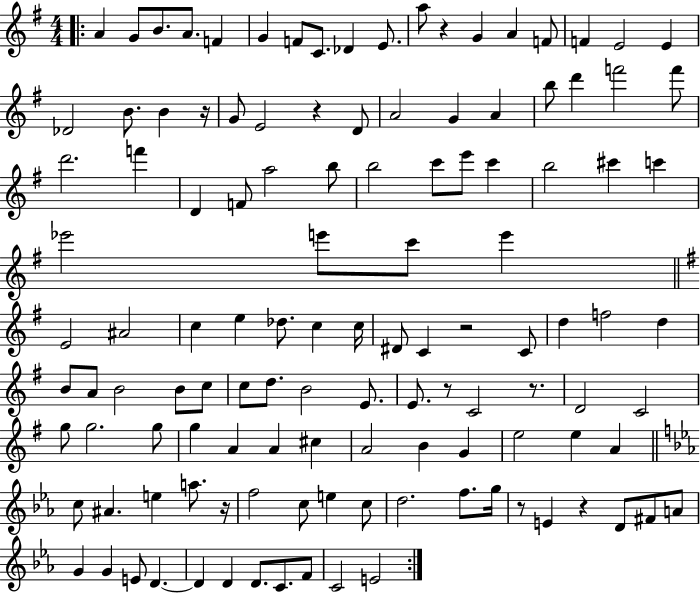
A4/q G4/e B4/e. A4/e. F4/q G4/q F4/e C4/e. Db4/q E4/e. A5/e R/q G4/q A4/q F4/e F4/q E4/h E4/q Db4/h B4/e. B4/q R/s G4/e E4/h R/q D4/e A4/h G4/q A4/q B5/e D6/q F6/h F6/e D6/h. F6/q D4/q F4/e A5/h B5/e B5/h C6/e E6/e C6/q B5/h C#6/q C6/q Eb6/h E6/e C6/e E6/q E4/h A#4/h C5/q E5/q Db5/e. C5/q C5/s D#4/e C4/q R/h C4/e D5/q F5/h D5/q B4/e A4/e B4/h B4/e C5/e C5/e D5/e. B4/h E4/e. E4/e. R/e C4/h R/e. D4/h C4/h G5/e G5/h. G5/e G5/q A4/q A4/q C#5/q A4/h B4/q G4/q E5/h E5/q A4/q C5/e A#4/q. E5/q A5/e. R/s F5/h C5/e E5/q C5/e D5/h. F5/e. G5/s R/e E4/q R/q D4/e F#4/e A4/e G4/q G4/q E4/e D4/q. D4/q D4/q D4/e. C4/e. F4/e C4/h E4/h